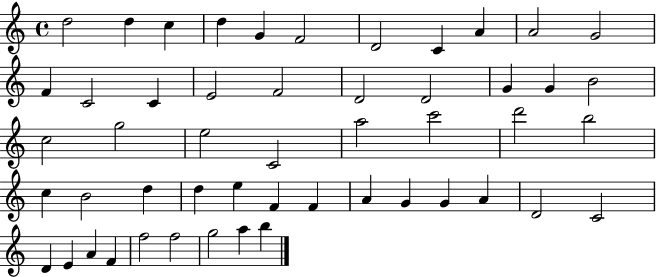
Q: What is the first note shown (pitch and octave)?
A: D5